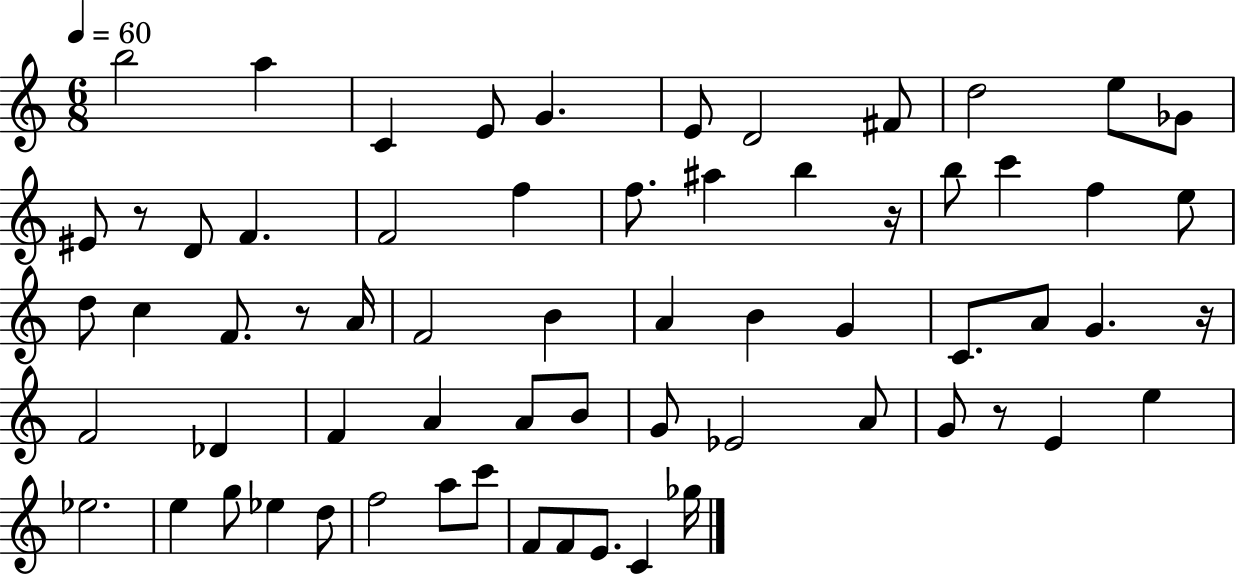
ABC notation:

X:1
T:
M:6/8
L:1/8
Q:1/4=60
K:C
b4 a2 | C2 E G3 | E D4 ^F | d4 e _G |
^E z D F3 | F4 f2 | f3/2 ^a2 b2 z/2 | b c'2 f2 e |
d c2 F3/2 z A/2 | F4 B2 | A2 B2 G2 | C3/2 A G3 z/2 |
F4 _D2 | F2 A2 A B | G _E4 A | G z E2 e2 |
_e6 | e2 g _e2 d | f4 a c' | F F E3/2 C2 _g/2 |]